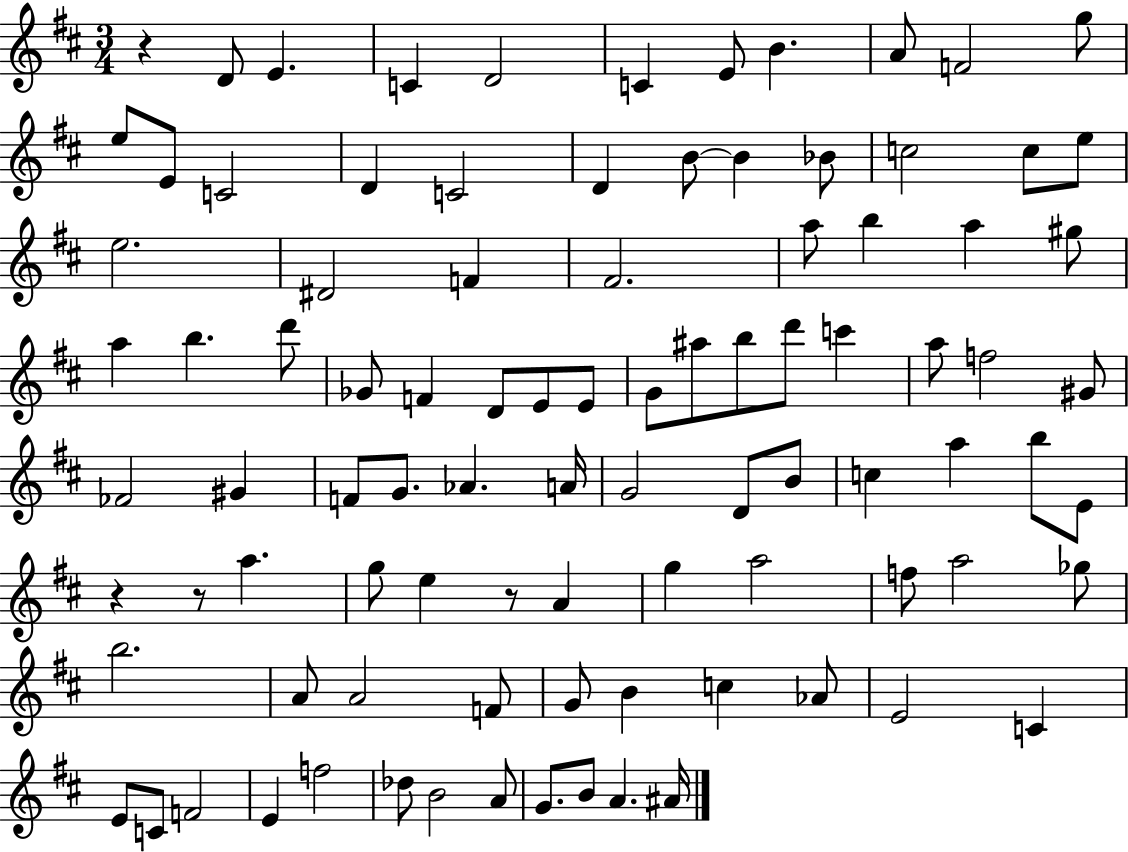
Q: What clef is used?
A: treble